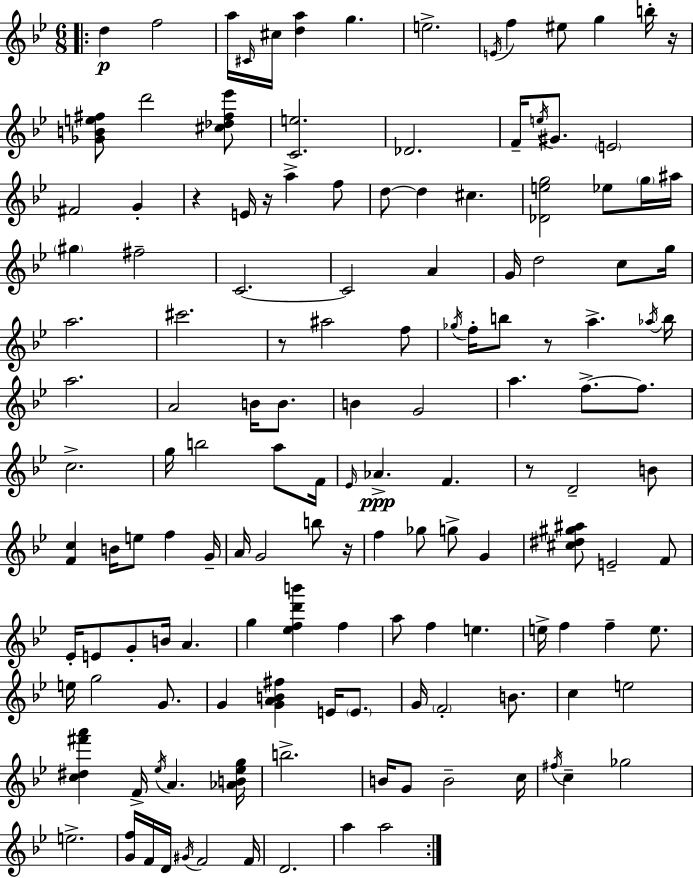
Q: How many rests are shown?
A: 7